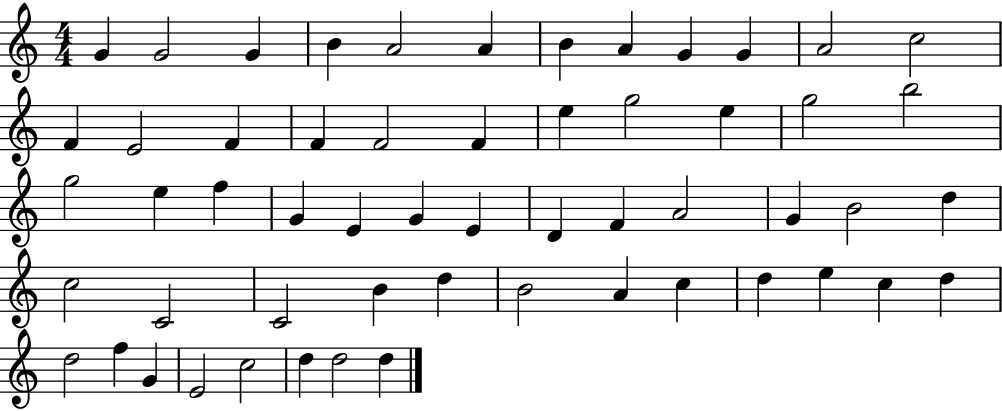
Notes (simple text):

G4/q G4/h G4/q B4/q A4/h A4/q B4/q A4/q G4/q G4/q A4/h C5/h F4/q E4/h F4/q F4/q F4/h F4/q E5/q G5/h E5/q G5/h B5/h G5/h E5/q F5/q G4/q E4/q G4/q E4/q D4/q F4/q A4/h G4/q B4/h D5/q C5/h C4/h C4/h B4/q D5/q B4/h A4/q C5/q D5/q E5/q C5/q D5/q D5/h F5/q G4/q E4/h C5/h D5/q D5/h D5/q